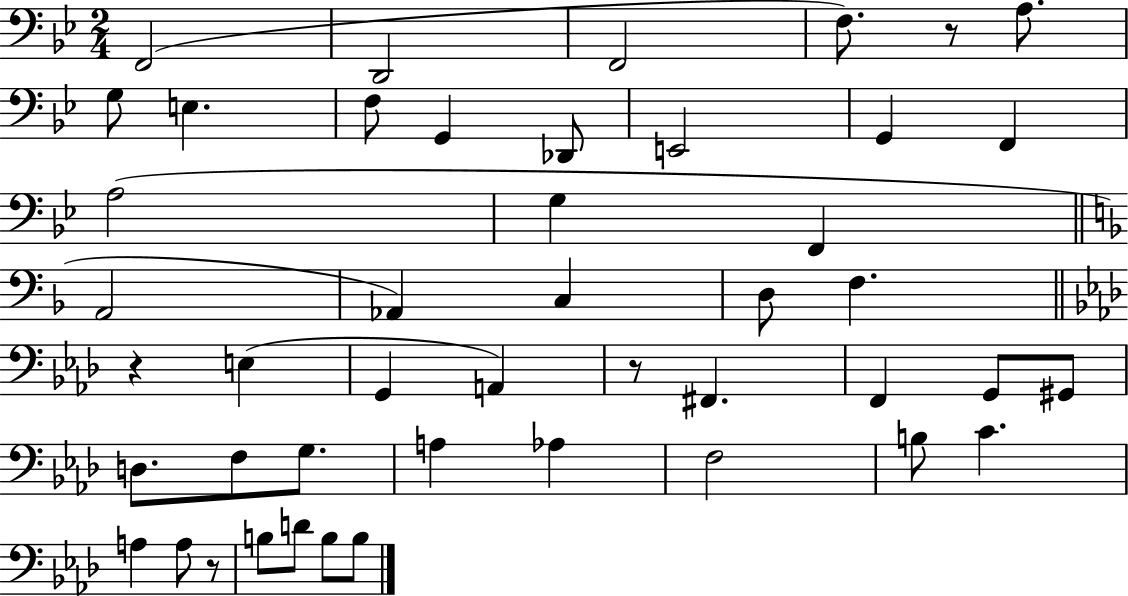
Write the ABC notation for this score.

X:1
T:
M:2/4
L:1/8
K:Bb clef=bass
(F,,4 | D,,4 | F,,4 | F,3/2) z A,3/2 |
G, =E,3 | F, G,,2 _D,, | =E,,4 | G,,2 F,,2 |
(A,4 | G,2 F,,2 ||
K:F clef=bass
A,,4 | _A,,2) C,2 | D, F,3 ||
K:Ab clef=bass
z2 (=E,2 | G,,2 =A,,2) | z ^F,,3 | F,,2 G,, ^G,, |
=D,3/2 F, G,3/2 | =A,2 _A,2 | F,4 | =B, C3 |
=A,2 =A, z | =B, =D =B, =B, |]